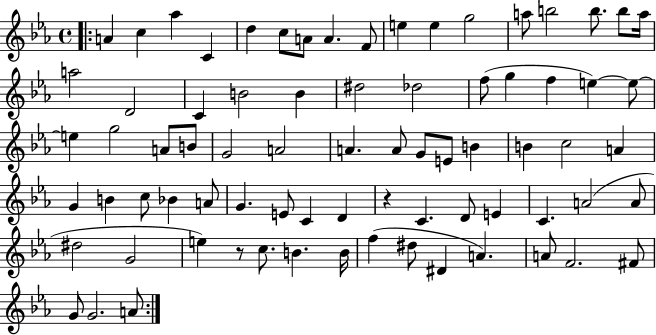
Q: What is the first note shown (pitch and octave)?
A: A4